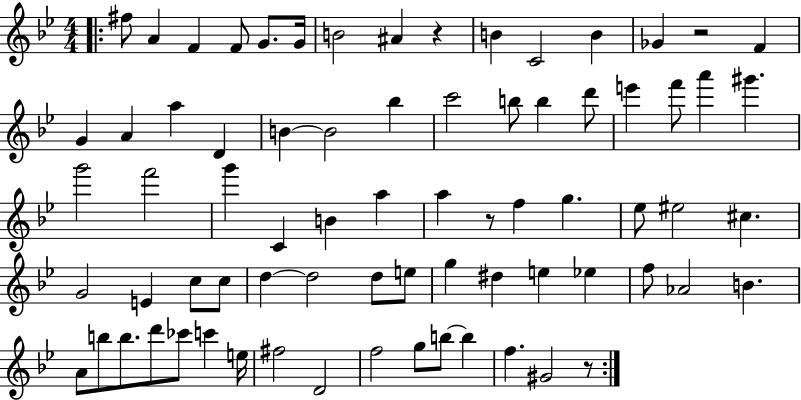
X:1
T:
M:4/4
L:1/8
K:Bb
|: ^f A2 =F2 =F G3/2 G/2 | =B4 ^A2 z2 | =B2 C4 =B2 | _G2 z4 F2 |
G2 A2 a2 D2 | =B2- =B4 _b2 | c'4 =b =b2 d' | =e'2 f' a'2 ^g'3 |
g'4 f'4 | g'2 C2 =B2 a2 | a2 z f2 g3 | e ^e4 ^c3 |
G4 =E2 c c | d2- d4 d =e | g2 ^d2 =e2 _e2 | f _A4 =B3 |
A =b =b3/2 d' _c' =c'2 =e/2 | ^f4 D4 | f4 g =b- =b2 | f3 ^G4 z :|